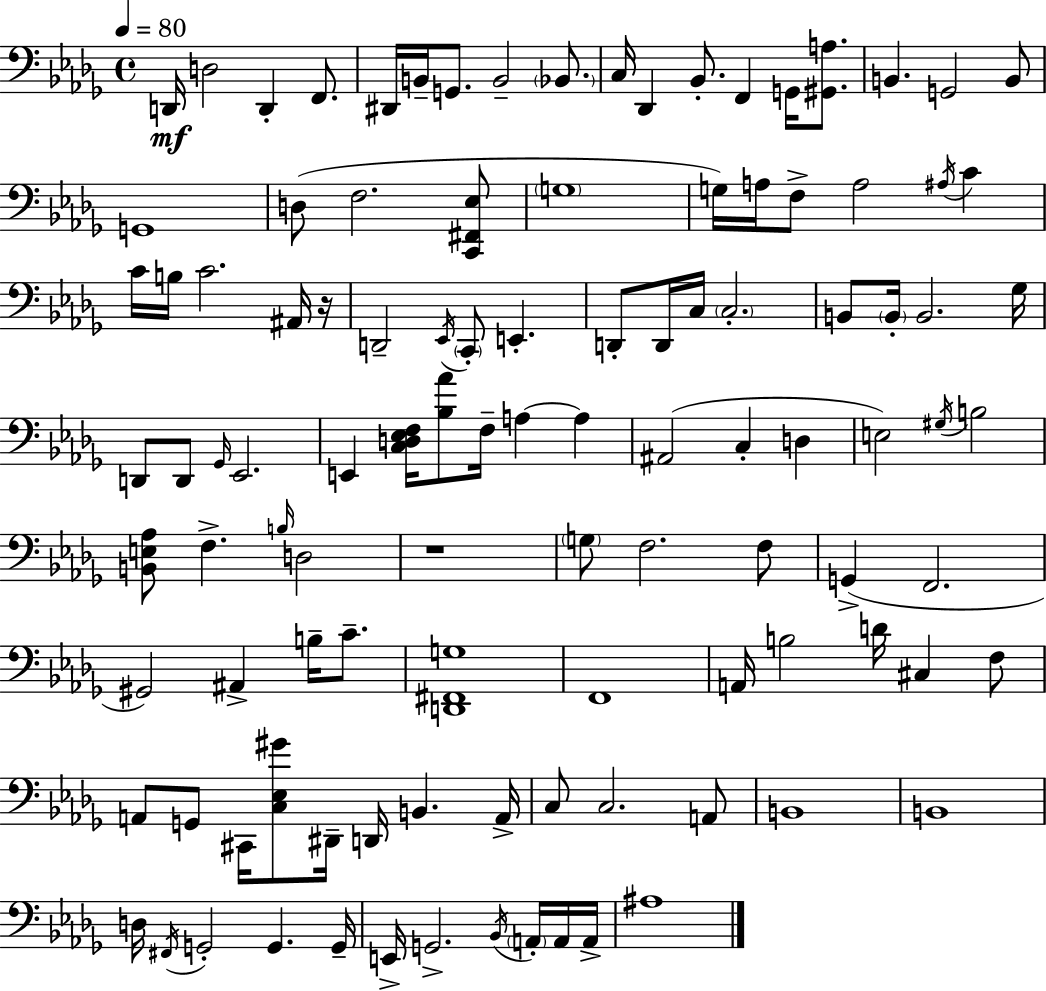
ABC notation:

X:1
T:
M:C
L:1/8
Q:1/4=80
K:Bbm clef=bass
!mf!=D,,/2 =D,4 .=D,,2 F,,3/2 | ^D,,/2 !tenuto!=B,,/2 =G,,3/2 !tenuto!=B,,4 _B,,3/2 | C,/2 D,,2 .B,,3/2 F,,2 =G,,/2 [^G,,=A,]3/2 | =B,,3 =G,,4 =B,, |
=G,,8 | (=D, F,6 [C,,^F,,E,] | =G,8 | =G,/2) =A,/2 !accent!F, =A,4 {/^A,/2} C2 |
C/2 =B,/2 C6 ^A,,/2 z/2 | !tenuto!=D,,4 {/E,,/2} .C,, .=E,,3 | .=D,, =D,,/2 C,/2 .C,6 | =B,, .=B,,/2 =B,,6 G,/2 |
=D,, =D,, {G,,/2} E,,6 | =E,,2 [C,=D,_E,F,]/2 [B,A] !tenuto!F,/2 =A,2- =A,2 | (^A,,4 .C,2 =D,2 | =E,4) {/^G,/2} =B,4 |
[=B,,=E,A,] !accent!F,3 {=B,/2} =D,4 | z8 | =G, F,6 F, | (!accent!=G,,2 F,,6 |
^G,,4) !accent!^A,,2 !tenuto!=B,/2 !tenuto!C3/2 | [=D,,^F,,=G,]8 | F,,8 | =A,,/2 =B,4 =D/2 ^C,2 F, |
=A,, =G,, ^C,,/2 [=C,E,^G] !tenuto!^D,,/2 =D,,/2 =B,,3 !accent!=A,,/2 | C, C,6 =A,, | =B,,8 | =B,,8 |
=D,/2 {/^F,,/2} .=G,,4 =G,,3 !tenuto!=G,,/2 | !accent!=E,,/2 !accent!=G,,6 {/B,,/2} .=A,,/2 =A,,/2 !accent!=A,,/2 | ^A,8 |]